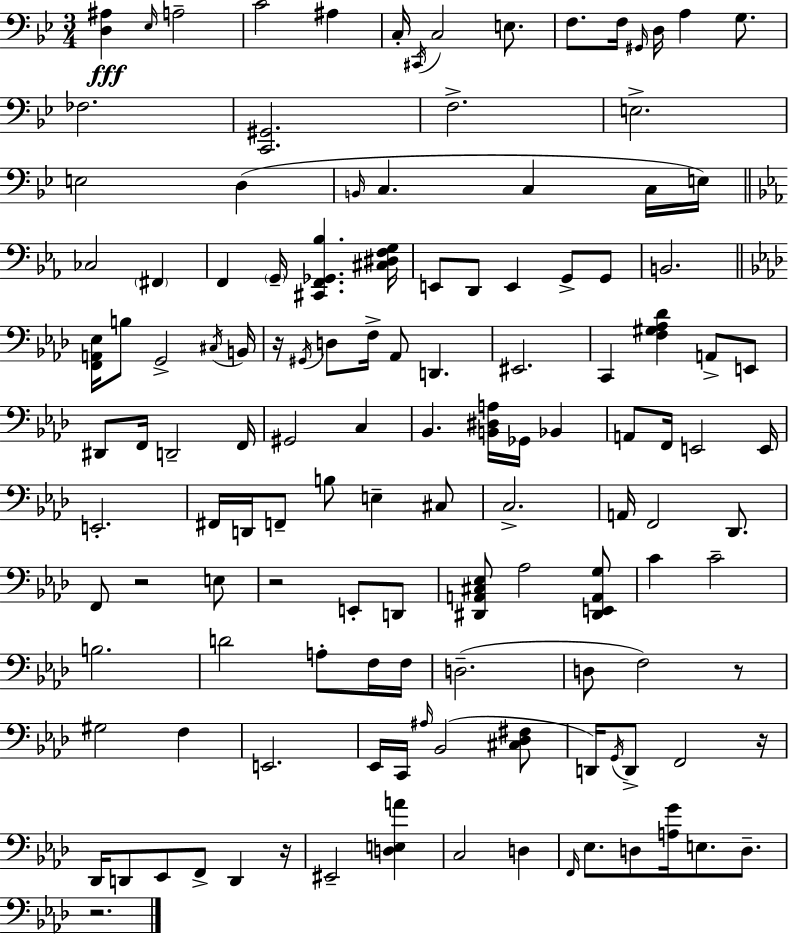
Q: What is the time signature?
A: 3/4